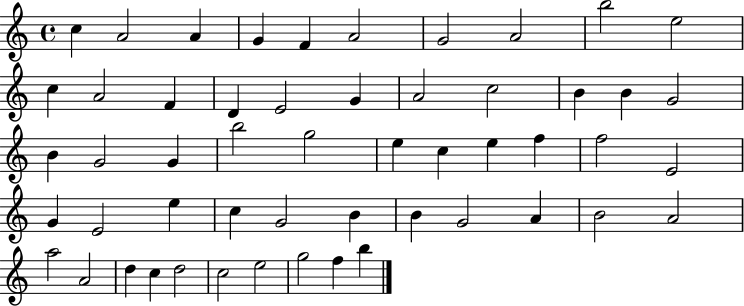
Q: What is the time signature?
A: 4/4